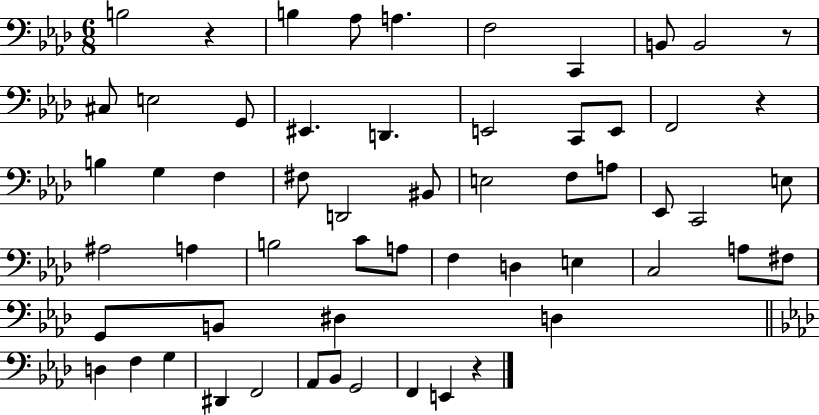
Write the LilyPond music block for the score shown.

{
  \clef bass
  \numericTimeSignature
  \time 6/8
  \key aes \major
  b2 r4 | b4 aes8 a4. | f2 c,4 | b,8 b,2 r8 | \break cis8 e2 g,8 | eis,4. d,4. | e,2 c,8 e,8 | f,2 r4 | \break b4 g4 f4 | fis8 d,2 bis,8 | e2 f8 a8 | ees,8 c,2 e8 | \break ais2 a4 | b2 c'8 a8 | f4 d4 e4 | c2 a8 fis8 | \break g,8 b,8 dis4 d4 | \bar "||" \break \key aes \major d4 f4 g4 | dis,4 f,2 | aes,8 bes,8 g,2 | f,4 e,4 r4 | \break \bar "|."
}